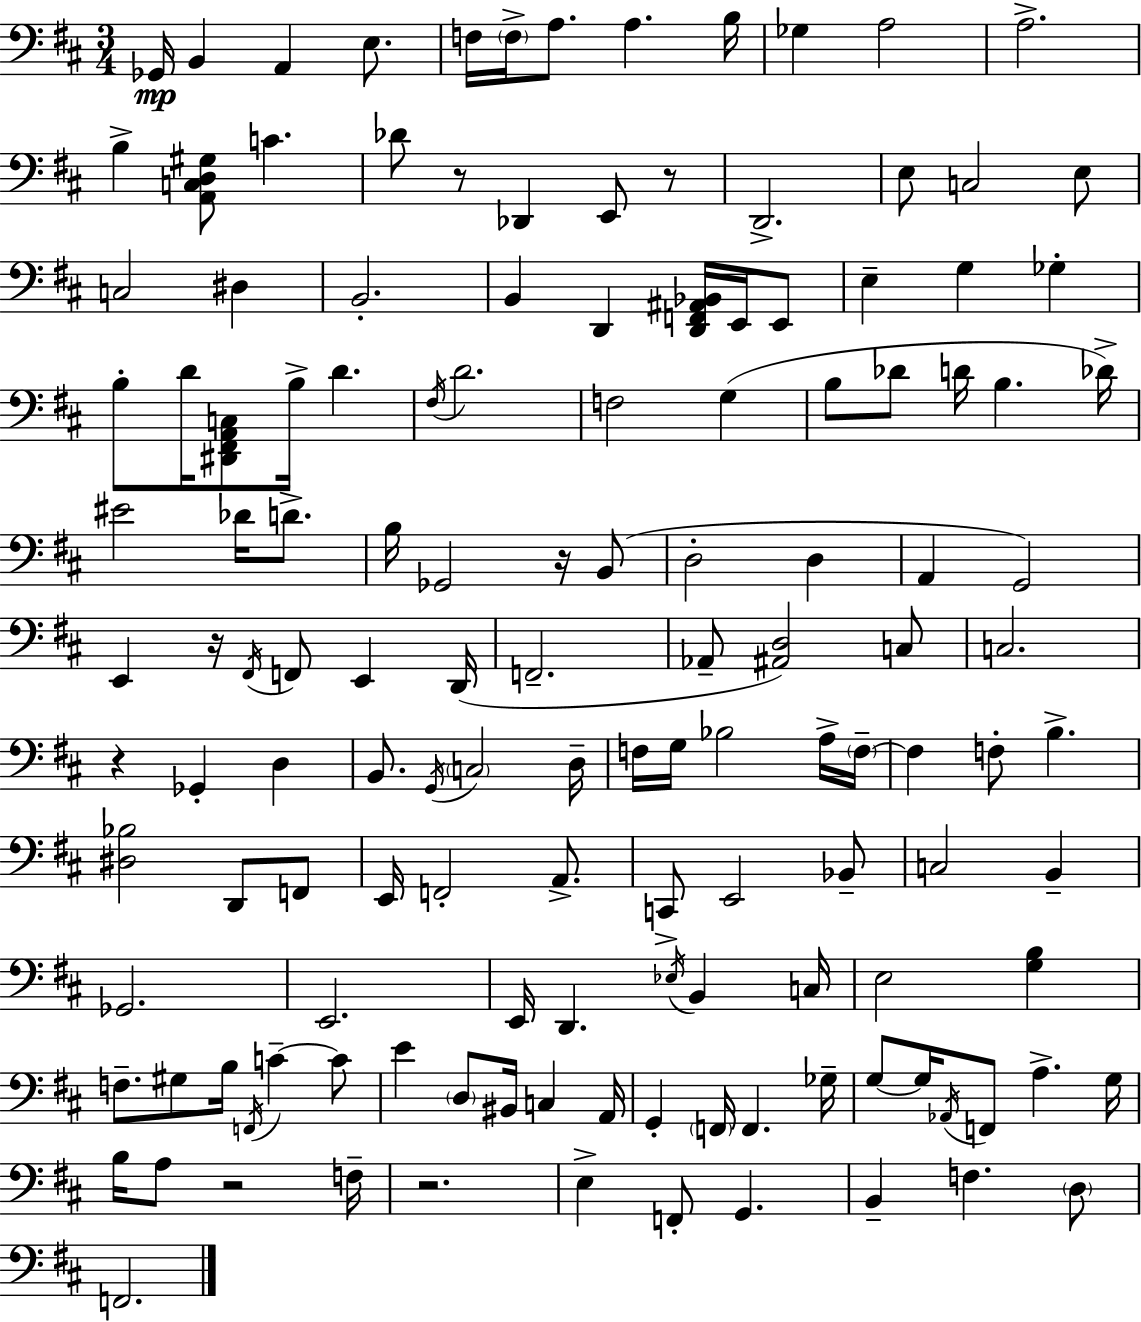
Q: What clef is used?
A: bass